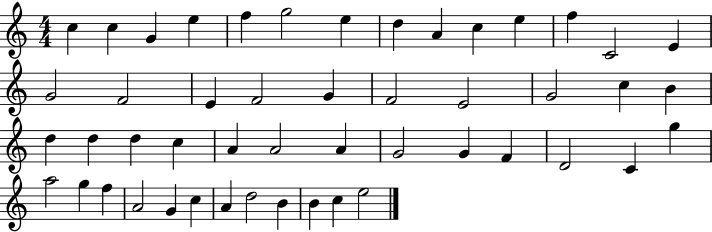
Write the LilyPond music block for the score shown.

{
  \clef treble
  \numericTimeSignature
  \time 4/4
  \key c \major
  c''4 c''4 g'4 e''4 | f''4 g''2 e''4 | d''4 a'4 c''4 e''4 | f''4 c'2 e'4 | \break g'2 f'2 | e'4 f'2 g'4 | f'2 e'2 | g'2 c''4 b'4 | \break d''4 d''4 d''4 c''4 | a'4 a'2 a'4 | g'2 g'4 f'4 | d'2 c'4 g''4 | \break a''2 g''4 f''4 | a'2 g'4 c''4 | a'4 d''2 b'4 | b'4 c''4 e''2 | \break \bar "|."
}